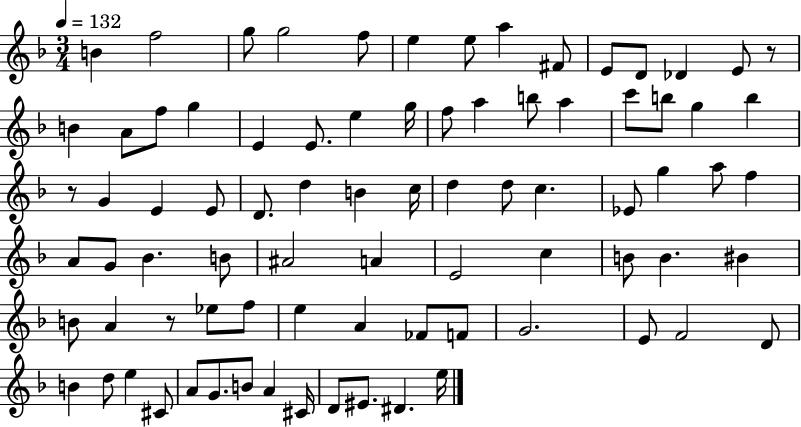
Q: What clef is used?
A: treble